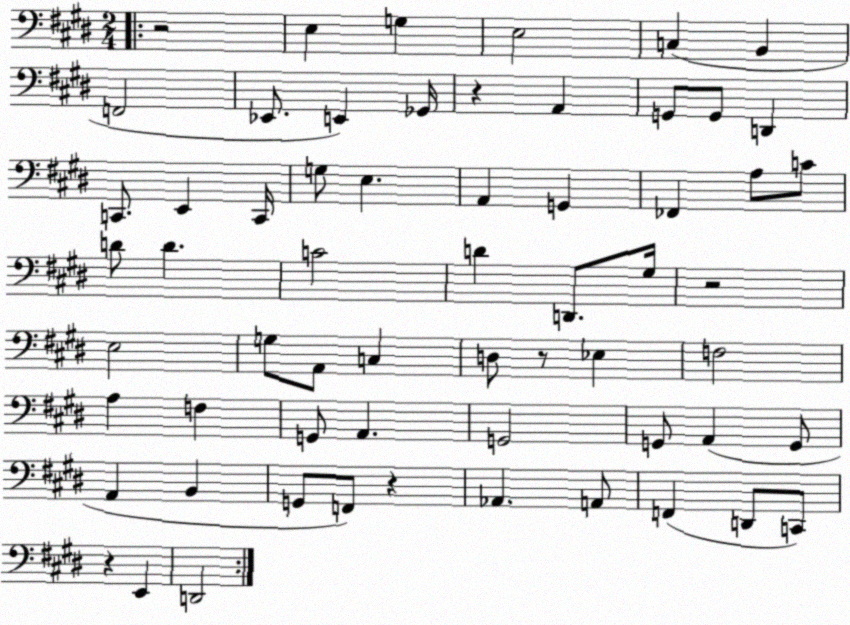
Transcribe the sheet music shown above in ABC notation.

X:1
T:
M:2/4
L:1/8
K:E clef=bass
|: z4 | E,2 =G,2 | E,4 | (=C,2 B,,2 |
=F,,4 | _E,,3/2 =E,,2) _G,,/2 | z2 A,,2 | =G,, =G,, =D,,2 |
=C,,3/2 E,,2 =C,,/2 | =G, E,3 | A,,2 =G,,2 | _F,,2 A, =C |
=D =D3 | =C4 | =D2 =D,,3/2 G,/2 | z4 |
E,4 | =G, A,, =C,2 | =D, z _E,2 | =F,4 |
A,2 =F,2 | =G,, A,,3 | =G,,4 | =G,, (A,,2 =G,, |
A,,2 B,,2 | =G,, =F,,) z2 | _A,,3 =A,, | (=F,,2 =D,, =C,,) |
z2 E,,2 | =D,,4 :|